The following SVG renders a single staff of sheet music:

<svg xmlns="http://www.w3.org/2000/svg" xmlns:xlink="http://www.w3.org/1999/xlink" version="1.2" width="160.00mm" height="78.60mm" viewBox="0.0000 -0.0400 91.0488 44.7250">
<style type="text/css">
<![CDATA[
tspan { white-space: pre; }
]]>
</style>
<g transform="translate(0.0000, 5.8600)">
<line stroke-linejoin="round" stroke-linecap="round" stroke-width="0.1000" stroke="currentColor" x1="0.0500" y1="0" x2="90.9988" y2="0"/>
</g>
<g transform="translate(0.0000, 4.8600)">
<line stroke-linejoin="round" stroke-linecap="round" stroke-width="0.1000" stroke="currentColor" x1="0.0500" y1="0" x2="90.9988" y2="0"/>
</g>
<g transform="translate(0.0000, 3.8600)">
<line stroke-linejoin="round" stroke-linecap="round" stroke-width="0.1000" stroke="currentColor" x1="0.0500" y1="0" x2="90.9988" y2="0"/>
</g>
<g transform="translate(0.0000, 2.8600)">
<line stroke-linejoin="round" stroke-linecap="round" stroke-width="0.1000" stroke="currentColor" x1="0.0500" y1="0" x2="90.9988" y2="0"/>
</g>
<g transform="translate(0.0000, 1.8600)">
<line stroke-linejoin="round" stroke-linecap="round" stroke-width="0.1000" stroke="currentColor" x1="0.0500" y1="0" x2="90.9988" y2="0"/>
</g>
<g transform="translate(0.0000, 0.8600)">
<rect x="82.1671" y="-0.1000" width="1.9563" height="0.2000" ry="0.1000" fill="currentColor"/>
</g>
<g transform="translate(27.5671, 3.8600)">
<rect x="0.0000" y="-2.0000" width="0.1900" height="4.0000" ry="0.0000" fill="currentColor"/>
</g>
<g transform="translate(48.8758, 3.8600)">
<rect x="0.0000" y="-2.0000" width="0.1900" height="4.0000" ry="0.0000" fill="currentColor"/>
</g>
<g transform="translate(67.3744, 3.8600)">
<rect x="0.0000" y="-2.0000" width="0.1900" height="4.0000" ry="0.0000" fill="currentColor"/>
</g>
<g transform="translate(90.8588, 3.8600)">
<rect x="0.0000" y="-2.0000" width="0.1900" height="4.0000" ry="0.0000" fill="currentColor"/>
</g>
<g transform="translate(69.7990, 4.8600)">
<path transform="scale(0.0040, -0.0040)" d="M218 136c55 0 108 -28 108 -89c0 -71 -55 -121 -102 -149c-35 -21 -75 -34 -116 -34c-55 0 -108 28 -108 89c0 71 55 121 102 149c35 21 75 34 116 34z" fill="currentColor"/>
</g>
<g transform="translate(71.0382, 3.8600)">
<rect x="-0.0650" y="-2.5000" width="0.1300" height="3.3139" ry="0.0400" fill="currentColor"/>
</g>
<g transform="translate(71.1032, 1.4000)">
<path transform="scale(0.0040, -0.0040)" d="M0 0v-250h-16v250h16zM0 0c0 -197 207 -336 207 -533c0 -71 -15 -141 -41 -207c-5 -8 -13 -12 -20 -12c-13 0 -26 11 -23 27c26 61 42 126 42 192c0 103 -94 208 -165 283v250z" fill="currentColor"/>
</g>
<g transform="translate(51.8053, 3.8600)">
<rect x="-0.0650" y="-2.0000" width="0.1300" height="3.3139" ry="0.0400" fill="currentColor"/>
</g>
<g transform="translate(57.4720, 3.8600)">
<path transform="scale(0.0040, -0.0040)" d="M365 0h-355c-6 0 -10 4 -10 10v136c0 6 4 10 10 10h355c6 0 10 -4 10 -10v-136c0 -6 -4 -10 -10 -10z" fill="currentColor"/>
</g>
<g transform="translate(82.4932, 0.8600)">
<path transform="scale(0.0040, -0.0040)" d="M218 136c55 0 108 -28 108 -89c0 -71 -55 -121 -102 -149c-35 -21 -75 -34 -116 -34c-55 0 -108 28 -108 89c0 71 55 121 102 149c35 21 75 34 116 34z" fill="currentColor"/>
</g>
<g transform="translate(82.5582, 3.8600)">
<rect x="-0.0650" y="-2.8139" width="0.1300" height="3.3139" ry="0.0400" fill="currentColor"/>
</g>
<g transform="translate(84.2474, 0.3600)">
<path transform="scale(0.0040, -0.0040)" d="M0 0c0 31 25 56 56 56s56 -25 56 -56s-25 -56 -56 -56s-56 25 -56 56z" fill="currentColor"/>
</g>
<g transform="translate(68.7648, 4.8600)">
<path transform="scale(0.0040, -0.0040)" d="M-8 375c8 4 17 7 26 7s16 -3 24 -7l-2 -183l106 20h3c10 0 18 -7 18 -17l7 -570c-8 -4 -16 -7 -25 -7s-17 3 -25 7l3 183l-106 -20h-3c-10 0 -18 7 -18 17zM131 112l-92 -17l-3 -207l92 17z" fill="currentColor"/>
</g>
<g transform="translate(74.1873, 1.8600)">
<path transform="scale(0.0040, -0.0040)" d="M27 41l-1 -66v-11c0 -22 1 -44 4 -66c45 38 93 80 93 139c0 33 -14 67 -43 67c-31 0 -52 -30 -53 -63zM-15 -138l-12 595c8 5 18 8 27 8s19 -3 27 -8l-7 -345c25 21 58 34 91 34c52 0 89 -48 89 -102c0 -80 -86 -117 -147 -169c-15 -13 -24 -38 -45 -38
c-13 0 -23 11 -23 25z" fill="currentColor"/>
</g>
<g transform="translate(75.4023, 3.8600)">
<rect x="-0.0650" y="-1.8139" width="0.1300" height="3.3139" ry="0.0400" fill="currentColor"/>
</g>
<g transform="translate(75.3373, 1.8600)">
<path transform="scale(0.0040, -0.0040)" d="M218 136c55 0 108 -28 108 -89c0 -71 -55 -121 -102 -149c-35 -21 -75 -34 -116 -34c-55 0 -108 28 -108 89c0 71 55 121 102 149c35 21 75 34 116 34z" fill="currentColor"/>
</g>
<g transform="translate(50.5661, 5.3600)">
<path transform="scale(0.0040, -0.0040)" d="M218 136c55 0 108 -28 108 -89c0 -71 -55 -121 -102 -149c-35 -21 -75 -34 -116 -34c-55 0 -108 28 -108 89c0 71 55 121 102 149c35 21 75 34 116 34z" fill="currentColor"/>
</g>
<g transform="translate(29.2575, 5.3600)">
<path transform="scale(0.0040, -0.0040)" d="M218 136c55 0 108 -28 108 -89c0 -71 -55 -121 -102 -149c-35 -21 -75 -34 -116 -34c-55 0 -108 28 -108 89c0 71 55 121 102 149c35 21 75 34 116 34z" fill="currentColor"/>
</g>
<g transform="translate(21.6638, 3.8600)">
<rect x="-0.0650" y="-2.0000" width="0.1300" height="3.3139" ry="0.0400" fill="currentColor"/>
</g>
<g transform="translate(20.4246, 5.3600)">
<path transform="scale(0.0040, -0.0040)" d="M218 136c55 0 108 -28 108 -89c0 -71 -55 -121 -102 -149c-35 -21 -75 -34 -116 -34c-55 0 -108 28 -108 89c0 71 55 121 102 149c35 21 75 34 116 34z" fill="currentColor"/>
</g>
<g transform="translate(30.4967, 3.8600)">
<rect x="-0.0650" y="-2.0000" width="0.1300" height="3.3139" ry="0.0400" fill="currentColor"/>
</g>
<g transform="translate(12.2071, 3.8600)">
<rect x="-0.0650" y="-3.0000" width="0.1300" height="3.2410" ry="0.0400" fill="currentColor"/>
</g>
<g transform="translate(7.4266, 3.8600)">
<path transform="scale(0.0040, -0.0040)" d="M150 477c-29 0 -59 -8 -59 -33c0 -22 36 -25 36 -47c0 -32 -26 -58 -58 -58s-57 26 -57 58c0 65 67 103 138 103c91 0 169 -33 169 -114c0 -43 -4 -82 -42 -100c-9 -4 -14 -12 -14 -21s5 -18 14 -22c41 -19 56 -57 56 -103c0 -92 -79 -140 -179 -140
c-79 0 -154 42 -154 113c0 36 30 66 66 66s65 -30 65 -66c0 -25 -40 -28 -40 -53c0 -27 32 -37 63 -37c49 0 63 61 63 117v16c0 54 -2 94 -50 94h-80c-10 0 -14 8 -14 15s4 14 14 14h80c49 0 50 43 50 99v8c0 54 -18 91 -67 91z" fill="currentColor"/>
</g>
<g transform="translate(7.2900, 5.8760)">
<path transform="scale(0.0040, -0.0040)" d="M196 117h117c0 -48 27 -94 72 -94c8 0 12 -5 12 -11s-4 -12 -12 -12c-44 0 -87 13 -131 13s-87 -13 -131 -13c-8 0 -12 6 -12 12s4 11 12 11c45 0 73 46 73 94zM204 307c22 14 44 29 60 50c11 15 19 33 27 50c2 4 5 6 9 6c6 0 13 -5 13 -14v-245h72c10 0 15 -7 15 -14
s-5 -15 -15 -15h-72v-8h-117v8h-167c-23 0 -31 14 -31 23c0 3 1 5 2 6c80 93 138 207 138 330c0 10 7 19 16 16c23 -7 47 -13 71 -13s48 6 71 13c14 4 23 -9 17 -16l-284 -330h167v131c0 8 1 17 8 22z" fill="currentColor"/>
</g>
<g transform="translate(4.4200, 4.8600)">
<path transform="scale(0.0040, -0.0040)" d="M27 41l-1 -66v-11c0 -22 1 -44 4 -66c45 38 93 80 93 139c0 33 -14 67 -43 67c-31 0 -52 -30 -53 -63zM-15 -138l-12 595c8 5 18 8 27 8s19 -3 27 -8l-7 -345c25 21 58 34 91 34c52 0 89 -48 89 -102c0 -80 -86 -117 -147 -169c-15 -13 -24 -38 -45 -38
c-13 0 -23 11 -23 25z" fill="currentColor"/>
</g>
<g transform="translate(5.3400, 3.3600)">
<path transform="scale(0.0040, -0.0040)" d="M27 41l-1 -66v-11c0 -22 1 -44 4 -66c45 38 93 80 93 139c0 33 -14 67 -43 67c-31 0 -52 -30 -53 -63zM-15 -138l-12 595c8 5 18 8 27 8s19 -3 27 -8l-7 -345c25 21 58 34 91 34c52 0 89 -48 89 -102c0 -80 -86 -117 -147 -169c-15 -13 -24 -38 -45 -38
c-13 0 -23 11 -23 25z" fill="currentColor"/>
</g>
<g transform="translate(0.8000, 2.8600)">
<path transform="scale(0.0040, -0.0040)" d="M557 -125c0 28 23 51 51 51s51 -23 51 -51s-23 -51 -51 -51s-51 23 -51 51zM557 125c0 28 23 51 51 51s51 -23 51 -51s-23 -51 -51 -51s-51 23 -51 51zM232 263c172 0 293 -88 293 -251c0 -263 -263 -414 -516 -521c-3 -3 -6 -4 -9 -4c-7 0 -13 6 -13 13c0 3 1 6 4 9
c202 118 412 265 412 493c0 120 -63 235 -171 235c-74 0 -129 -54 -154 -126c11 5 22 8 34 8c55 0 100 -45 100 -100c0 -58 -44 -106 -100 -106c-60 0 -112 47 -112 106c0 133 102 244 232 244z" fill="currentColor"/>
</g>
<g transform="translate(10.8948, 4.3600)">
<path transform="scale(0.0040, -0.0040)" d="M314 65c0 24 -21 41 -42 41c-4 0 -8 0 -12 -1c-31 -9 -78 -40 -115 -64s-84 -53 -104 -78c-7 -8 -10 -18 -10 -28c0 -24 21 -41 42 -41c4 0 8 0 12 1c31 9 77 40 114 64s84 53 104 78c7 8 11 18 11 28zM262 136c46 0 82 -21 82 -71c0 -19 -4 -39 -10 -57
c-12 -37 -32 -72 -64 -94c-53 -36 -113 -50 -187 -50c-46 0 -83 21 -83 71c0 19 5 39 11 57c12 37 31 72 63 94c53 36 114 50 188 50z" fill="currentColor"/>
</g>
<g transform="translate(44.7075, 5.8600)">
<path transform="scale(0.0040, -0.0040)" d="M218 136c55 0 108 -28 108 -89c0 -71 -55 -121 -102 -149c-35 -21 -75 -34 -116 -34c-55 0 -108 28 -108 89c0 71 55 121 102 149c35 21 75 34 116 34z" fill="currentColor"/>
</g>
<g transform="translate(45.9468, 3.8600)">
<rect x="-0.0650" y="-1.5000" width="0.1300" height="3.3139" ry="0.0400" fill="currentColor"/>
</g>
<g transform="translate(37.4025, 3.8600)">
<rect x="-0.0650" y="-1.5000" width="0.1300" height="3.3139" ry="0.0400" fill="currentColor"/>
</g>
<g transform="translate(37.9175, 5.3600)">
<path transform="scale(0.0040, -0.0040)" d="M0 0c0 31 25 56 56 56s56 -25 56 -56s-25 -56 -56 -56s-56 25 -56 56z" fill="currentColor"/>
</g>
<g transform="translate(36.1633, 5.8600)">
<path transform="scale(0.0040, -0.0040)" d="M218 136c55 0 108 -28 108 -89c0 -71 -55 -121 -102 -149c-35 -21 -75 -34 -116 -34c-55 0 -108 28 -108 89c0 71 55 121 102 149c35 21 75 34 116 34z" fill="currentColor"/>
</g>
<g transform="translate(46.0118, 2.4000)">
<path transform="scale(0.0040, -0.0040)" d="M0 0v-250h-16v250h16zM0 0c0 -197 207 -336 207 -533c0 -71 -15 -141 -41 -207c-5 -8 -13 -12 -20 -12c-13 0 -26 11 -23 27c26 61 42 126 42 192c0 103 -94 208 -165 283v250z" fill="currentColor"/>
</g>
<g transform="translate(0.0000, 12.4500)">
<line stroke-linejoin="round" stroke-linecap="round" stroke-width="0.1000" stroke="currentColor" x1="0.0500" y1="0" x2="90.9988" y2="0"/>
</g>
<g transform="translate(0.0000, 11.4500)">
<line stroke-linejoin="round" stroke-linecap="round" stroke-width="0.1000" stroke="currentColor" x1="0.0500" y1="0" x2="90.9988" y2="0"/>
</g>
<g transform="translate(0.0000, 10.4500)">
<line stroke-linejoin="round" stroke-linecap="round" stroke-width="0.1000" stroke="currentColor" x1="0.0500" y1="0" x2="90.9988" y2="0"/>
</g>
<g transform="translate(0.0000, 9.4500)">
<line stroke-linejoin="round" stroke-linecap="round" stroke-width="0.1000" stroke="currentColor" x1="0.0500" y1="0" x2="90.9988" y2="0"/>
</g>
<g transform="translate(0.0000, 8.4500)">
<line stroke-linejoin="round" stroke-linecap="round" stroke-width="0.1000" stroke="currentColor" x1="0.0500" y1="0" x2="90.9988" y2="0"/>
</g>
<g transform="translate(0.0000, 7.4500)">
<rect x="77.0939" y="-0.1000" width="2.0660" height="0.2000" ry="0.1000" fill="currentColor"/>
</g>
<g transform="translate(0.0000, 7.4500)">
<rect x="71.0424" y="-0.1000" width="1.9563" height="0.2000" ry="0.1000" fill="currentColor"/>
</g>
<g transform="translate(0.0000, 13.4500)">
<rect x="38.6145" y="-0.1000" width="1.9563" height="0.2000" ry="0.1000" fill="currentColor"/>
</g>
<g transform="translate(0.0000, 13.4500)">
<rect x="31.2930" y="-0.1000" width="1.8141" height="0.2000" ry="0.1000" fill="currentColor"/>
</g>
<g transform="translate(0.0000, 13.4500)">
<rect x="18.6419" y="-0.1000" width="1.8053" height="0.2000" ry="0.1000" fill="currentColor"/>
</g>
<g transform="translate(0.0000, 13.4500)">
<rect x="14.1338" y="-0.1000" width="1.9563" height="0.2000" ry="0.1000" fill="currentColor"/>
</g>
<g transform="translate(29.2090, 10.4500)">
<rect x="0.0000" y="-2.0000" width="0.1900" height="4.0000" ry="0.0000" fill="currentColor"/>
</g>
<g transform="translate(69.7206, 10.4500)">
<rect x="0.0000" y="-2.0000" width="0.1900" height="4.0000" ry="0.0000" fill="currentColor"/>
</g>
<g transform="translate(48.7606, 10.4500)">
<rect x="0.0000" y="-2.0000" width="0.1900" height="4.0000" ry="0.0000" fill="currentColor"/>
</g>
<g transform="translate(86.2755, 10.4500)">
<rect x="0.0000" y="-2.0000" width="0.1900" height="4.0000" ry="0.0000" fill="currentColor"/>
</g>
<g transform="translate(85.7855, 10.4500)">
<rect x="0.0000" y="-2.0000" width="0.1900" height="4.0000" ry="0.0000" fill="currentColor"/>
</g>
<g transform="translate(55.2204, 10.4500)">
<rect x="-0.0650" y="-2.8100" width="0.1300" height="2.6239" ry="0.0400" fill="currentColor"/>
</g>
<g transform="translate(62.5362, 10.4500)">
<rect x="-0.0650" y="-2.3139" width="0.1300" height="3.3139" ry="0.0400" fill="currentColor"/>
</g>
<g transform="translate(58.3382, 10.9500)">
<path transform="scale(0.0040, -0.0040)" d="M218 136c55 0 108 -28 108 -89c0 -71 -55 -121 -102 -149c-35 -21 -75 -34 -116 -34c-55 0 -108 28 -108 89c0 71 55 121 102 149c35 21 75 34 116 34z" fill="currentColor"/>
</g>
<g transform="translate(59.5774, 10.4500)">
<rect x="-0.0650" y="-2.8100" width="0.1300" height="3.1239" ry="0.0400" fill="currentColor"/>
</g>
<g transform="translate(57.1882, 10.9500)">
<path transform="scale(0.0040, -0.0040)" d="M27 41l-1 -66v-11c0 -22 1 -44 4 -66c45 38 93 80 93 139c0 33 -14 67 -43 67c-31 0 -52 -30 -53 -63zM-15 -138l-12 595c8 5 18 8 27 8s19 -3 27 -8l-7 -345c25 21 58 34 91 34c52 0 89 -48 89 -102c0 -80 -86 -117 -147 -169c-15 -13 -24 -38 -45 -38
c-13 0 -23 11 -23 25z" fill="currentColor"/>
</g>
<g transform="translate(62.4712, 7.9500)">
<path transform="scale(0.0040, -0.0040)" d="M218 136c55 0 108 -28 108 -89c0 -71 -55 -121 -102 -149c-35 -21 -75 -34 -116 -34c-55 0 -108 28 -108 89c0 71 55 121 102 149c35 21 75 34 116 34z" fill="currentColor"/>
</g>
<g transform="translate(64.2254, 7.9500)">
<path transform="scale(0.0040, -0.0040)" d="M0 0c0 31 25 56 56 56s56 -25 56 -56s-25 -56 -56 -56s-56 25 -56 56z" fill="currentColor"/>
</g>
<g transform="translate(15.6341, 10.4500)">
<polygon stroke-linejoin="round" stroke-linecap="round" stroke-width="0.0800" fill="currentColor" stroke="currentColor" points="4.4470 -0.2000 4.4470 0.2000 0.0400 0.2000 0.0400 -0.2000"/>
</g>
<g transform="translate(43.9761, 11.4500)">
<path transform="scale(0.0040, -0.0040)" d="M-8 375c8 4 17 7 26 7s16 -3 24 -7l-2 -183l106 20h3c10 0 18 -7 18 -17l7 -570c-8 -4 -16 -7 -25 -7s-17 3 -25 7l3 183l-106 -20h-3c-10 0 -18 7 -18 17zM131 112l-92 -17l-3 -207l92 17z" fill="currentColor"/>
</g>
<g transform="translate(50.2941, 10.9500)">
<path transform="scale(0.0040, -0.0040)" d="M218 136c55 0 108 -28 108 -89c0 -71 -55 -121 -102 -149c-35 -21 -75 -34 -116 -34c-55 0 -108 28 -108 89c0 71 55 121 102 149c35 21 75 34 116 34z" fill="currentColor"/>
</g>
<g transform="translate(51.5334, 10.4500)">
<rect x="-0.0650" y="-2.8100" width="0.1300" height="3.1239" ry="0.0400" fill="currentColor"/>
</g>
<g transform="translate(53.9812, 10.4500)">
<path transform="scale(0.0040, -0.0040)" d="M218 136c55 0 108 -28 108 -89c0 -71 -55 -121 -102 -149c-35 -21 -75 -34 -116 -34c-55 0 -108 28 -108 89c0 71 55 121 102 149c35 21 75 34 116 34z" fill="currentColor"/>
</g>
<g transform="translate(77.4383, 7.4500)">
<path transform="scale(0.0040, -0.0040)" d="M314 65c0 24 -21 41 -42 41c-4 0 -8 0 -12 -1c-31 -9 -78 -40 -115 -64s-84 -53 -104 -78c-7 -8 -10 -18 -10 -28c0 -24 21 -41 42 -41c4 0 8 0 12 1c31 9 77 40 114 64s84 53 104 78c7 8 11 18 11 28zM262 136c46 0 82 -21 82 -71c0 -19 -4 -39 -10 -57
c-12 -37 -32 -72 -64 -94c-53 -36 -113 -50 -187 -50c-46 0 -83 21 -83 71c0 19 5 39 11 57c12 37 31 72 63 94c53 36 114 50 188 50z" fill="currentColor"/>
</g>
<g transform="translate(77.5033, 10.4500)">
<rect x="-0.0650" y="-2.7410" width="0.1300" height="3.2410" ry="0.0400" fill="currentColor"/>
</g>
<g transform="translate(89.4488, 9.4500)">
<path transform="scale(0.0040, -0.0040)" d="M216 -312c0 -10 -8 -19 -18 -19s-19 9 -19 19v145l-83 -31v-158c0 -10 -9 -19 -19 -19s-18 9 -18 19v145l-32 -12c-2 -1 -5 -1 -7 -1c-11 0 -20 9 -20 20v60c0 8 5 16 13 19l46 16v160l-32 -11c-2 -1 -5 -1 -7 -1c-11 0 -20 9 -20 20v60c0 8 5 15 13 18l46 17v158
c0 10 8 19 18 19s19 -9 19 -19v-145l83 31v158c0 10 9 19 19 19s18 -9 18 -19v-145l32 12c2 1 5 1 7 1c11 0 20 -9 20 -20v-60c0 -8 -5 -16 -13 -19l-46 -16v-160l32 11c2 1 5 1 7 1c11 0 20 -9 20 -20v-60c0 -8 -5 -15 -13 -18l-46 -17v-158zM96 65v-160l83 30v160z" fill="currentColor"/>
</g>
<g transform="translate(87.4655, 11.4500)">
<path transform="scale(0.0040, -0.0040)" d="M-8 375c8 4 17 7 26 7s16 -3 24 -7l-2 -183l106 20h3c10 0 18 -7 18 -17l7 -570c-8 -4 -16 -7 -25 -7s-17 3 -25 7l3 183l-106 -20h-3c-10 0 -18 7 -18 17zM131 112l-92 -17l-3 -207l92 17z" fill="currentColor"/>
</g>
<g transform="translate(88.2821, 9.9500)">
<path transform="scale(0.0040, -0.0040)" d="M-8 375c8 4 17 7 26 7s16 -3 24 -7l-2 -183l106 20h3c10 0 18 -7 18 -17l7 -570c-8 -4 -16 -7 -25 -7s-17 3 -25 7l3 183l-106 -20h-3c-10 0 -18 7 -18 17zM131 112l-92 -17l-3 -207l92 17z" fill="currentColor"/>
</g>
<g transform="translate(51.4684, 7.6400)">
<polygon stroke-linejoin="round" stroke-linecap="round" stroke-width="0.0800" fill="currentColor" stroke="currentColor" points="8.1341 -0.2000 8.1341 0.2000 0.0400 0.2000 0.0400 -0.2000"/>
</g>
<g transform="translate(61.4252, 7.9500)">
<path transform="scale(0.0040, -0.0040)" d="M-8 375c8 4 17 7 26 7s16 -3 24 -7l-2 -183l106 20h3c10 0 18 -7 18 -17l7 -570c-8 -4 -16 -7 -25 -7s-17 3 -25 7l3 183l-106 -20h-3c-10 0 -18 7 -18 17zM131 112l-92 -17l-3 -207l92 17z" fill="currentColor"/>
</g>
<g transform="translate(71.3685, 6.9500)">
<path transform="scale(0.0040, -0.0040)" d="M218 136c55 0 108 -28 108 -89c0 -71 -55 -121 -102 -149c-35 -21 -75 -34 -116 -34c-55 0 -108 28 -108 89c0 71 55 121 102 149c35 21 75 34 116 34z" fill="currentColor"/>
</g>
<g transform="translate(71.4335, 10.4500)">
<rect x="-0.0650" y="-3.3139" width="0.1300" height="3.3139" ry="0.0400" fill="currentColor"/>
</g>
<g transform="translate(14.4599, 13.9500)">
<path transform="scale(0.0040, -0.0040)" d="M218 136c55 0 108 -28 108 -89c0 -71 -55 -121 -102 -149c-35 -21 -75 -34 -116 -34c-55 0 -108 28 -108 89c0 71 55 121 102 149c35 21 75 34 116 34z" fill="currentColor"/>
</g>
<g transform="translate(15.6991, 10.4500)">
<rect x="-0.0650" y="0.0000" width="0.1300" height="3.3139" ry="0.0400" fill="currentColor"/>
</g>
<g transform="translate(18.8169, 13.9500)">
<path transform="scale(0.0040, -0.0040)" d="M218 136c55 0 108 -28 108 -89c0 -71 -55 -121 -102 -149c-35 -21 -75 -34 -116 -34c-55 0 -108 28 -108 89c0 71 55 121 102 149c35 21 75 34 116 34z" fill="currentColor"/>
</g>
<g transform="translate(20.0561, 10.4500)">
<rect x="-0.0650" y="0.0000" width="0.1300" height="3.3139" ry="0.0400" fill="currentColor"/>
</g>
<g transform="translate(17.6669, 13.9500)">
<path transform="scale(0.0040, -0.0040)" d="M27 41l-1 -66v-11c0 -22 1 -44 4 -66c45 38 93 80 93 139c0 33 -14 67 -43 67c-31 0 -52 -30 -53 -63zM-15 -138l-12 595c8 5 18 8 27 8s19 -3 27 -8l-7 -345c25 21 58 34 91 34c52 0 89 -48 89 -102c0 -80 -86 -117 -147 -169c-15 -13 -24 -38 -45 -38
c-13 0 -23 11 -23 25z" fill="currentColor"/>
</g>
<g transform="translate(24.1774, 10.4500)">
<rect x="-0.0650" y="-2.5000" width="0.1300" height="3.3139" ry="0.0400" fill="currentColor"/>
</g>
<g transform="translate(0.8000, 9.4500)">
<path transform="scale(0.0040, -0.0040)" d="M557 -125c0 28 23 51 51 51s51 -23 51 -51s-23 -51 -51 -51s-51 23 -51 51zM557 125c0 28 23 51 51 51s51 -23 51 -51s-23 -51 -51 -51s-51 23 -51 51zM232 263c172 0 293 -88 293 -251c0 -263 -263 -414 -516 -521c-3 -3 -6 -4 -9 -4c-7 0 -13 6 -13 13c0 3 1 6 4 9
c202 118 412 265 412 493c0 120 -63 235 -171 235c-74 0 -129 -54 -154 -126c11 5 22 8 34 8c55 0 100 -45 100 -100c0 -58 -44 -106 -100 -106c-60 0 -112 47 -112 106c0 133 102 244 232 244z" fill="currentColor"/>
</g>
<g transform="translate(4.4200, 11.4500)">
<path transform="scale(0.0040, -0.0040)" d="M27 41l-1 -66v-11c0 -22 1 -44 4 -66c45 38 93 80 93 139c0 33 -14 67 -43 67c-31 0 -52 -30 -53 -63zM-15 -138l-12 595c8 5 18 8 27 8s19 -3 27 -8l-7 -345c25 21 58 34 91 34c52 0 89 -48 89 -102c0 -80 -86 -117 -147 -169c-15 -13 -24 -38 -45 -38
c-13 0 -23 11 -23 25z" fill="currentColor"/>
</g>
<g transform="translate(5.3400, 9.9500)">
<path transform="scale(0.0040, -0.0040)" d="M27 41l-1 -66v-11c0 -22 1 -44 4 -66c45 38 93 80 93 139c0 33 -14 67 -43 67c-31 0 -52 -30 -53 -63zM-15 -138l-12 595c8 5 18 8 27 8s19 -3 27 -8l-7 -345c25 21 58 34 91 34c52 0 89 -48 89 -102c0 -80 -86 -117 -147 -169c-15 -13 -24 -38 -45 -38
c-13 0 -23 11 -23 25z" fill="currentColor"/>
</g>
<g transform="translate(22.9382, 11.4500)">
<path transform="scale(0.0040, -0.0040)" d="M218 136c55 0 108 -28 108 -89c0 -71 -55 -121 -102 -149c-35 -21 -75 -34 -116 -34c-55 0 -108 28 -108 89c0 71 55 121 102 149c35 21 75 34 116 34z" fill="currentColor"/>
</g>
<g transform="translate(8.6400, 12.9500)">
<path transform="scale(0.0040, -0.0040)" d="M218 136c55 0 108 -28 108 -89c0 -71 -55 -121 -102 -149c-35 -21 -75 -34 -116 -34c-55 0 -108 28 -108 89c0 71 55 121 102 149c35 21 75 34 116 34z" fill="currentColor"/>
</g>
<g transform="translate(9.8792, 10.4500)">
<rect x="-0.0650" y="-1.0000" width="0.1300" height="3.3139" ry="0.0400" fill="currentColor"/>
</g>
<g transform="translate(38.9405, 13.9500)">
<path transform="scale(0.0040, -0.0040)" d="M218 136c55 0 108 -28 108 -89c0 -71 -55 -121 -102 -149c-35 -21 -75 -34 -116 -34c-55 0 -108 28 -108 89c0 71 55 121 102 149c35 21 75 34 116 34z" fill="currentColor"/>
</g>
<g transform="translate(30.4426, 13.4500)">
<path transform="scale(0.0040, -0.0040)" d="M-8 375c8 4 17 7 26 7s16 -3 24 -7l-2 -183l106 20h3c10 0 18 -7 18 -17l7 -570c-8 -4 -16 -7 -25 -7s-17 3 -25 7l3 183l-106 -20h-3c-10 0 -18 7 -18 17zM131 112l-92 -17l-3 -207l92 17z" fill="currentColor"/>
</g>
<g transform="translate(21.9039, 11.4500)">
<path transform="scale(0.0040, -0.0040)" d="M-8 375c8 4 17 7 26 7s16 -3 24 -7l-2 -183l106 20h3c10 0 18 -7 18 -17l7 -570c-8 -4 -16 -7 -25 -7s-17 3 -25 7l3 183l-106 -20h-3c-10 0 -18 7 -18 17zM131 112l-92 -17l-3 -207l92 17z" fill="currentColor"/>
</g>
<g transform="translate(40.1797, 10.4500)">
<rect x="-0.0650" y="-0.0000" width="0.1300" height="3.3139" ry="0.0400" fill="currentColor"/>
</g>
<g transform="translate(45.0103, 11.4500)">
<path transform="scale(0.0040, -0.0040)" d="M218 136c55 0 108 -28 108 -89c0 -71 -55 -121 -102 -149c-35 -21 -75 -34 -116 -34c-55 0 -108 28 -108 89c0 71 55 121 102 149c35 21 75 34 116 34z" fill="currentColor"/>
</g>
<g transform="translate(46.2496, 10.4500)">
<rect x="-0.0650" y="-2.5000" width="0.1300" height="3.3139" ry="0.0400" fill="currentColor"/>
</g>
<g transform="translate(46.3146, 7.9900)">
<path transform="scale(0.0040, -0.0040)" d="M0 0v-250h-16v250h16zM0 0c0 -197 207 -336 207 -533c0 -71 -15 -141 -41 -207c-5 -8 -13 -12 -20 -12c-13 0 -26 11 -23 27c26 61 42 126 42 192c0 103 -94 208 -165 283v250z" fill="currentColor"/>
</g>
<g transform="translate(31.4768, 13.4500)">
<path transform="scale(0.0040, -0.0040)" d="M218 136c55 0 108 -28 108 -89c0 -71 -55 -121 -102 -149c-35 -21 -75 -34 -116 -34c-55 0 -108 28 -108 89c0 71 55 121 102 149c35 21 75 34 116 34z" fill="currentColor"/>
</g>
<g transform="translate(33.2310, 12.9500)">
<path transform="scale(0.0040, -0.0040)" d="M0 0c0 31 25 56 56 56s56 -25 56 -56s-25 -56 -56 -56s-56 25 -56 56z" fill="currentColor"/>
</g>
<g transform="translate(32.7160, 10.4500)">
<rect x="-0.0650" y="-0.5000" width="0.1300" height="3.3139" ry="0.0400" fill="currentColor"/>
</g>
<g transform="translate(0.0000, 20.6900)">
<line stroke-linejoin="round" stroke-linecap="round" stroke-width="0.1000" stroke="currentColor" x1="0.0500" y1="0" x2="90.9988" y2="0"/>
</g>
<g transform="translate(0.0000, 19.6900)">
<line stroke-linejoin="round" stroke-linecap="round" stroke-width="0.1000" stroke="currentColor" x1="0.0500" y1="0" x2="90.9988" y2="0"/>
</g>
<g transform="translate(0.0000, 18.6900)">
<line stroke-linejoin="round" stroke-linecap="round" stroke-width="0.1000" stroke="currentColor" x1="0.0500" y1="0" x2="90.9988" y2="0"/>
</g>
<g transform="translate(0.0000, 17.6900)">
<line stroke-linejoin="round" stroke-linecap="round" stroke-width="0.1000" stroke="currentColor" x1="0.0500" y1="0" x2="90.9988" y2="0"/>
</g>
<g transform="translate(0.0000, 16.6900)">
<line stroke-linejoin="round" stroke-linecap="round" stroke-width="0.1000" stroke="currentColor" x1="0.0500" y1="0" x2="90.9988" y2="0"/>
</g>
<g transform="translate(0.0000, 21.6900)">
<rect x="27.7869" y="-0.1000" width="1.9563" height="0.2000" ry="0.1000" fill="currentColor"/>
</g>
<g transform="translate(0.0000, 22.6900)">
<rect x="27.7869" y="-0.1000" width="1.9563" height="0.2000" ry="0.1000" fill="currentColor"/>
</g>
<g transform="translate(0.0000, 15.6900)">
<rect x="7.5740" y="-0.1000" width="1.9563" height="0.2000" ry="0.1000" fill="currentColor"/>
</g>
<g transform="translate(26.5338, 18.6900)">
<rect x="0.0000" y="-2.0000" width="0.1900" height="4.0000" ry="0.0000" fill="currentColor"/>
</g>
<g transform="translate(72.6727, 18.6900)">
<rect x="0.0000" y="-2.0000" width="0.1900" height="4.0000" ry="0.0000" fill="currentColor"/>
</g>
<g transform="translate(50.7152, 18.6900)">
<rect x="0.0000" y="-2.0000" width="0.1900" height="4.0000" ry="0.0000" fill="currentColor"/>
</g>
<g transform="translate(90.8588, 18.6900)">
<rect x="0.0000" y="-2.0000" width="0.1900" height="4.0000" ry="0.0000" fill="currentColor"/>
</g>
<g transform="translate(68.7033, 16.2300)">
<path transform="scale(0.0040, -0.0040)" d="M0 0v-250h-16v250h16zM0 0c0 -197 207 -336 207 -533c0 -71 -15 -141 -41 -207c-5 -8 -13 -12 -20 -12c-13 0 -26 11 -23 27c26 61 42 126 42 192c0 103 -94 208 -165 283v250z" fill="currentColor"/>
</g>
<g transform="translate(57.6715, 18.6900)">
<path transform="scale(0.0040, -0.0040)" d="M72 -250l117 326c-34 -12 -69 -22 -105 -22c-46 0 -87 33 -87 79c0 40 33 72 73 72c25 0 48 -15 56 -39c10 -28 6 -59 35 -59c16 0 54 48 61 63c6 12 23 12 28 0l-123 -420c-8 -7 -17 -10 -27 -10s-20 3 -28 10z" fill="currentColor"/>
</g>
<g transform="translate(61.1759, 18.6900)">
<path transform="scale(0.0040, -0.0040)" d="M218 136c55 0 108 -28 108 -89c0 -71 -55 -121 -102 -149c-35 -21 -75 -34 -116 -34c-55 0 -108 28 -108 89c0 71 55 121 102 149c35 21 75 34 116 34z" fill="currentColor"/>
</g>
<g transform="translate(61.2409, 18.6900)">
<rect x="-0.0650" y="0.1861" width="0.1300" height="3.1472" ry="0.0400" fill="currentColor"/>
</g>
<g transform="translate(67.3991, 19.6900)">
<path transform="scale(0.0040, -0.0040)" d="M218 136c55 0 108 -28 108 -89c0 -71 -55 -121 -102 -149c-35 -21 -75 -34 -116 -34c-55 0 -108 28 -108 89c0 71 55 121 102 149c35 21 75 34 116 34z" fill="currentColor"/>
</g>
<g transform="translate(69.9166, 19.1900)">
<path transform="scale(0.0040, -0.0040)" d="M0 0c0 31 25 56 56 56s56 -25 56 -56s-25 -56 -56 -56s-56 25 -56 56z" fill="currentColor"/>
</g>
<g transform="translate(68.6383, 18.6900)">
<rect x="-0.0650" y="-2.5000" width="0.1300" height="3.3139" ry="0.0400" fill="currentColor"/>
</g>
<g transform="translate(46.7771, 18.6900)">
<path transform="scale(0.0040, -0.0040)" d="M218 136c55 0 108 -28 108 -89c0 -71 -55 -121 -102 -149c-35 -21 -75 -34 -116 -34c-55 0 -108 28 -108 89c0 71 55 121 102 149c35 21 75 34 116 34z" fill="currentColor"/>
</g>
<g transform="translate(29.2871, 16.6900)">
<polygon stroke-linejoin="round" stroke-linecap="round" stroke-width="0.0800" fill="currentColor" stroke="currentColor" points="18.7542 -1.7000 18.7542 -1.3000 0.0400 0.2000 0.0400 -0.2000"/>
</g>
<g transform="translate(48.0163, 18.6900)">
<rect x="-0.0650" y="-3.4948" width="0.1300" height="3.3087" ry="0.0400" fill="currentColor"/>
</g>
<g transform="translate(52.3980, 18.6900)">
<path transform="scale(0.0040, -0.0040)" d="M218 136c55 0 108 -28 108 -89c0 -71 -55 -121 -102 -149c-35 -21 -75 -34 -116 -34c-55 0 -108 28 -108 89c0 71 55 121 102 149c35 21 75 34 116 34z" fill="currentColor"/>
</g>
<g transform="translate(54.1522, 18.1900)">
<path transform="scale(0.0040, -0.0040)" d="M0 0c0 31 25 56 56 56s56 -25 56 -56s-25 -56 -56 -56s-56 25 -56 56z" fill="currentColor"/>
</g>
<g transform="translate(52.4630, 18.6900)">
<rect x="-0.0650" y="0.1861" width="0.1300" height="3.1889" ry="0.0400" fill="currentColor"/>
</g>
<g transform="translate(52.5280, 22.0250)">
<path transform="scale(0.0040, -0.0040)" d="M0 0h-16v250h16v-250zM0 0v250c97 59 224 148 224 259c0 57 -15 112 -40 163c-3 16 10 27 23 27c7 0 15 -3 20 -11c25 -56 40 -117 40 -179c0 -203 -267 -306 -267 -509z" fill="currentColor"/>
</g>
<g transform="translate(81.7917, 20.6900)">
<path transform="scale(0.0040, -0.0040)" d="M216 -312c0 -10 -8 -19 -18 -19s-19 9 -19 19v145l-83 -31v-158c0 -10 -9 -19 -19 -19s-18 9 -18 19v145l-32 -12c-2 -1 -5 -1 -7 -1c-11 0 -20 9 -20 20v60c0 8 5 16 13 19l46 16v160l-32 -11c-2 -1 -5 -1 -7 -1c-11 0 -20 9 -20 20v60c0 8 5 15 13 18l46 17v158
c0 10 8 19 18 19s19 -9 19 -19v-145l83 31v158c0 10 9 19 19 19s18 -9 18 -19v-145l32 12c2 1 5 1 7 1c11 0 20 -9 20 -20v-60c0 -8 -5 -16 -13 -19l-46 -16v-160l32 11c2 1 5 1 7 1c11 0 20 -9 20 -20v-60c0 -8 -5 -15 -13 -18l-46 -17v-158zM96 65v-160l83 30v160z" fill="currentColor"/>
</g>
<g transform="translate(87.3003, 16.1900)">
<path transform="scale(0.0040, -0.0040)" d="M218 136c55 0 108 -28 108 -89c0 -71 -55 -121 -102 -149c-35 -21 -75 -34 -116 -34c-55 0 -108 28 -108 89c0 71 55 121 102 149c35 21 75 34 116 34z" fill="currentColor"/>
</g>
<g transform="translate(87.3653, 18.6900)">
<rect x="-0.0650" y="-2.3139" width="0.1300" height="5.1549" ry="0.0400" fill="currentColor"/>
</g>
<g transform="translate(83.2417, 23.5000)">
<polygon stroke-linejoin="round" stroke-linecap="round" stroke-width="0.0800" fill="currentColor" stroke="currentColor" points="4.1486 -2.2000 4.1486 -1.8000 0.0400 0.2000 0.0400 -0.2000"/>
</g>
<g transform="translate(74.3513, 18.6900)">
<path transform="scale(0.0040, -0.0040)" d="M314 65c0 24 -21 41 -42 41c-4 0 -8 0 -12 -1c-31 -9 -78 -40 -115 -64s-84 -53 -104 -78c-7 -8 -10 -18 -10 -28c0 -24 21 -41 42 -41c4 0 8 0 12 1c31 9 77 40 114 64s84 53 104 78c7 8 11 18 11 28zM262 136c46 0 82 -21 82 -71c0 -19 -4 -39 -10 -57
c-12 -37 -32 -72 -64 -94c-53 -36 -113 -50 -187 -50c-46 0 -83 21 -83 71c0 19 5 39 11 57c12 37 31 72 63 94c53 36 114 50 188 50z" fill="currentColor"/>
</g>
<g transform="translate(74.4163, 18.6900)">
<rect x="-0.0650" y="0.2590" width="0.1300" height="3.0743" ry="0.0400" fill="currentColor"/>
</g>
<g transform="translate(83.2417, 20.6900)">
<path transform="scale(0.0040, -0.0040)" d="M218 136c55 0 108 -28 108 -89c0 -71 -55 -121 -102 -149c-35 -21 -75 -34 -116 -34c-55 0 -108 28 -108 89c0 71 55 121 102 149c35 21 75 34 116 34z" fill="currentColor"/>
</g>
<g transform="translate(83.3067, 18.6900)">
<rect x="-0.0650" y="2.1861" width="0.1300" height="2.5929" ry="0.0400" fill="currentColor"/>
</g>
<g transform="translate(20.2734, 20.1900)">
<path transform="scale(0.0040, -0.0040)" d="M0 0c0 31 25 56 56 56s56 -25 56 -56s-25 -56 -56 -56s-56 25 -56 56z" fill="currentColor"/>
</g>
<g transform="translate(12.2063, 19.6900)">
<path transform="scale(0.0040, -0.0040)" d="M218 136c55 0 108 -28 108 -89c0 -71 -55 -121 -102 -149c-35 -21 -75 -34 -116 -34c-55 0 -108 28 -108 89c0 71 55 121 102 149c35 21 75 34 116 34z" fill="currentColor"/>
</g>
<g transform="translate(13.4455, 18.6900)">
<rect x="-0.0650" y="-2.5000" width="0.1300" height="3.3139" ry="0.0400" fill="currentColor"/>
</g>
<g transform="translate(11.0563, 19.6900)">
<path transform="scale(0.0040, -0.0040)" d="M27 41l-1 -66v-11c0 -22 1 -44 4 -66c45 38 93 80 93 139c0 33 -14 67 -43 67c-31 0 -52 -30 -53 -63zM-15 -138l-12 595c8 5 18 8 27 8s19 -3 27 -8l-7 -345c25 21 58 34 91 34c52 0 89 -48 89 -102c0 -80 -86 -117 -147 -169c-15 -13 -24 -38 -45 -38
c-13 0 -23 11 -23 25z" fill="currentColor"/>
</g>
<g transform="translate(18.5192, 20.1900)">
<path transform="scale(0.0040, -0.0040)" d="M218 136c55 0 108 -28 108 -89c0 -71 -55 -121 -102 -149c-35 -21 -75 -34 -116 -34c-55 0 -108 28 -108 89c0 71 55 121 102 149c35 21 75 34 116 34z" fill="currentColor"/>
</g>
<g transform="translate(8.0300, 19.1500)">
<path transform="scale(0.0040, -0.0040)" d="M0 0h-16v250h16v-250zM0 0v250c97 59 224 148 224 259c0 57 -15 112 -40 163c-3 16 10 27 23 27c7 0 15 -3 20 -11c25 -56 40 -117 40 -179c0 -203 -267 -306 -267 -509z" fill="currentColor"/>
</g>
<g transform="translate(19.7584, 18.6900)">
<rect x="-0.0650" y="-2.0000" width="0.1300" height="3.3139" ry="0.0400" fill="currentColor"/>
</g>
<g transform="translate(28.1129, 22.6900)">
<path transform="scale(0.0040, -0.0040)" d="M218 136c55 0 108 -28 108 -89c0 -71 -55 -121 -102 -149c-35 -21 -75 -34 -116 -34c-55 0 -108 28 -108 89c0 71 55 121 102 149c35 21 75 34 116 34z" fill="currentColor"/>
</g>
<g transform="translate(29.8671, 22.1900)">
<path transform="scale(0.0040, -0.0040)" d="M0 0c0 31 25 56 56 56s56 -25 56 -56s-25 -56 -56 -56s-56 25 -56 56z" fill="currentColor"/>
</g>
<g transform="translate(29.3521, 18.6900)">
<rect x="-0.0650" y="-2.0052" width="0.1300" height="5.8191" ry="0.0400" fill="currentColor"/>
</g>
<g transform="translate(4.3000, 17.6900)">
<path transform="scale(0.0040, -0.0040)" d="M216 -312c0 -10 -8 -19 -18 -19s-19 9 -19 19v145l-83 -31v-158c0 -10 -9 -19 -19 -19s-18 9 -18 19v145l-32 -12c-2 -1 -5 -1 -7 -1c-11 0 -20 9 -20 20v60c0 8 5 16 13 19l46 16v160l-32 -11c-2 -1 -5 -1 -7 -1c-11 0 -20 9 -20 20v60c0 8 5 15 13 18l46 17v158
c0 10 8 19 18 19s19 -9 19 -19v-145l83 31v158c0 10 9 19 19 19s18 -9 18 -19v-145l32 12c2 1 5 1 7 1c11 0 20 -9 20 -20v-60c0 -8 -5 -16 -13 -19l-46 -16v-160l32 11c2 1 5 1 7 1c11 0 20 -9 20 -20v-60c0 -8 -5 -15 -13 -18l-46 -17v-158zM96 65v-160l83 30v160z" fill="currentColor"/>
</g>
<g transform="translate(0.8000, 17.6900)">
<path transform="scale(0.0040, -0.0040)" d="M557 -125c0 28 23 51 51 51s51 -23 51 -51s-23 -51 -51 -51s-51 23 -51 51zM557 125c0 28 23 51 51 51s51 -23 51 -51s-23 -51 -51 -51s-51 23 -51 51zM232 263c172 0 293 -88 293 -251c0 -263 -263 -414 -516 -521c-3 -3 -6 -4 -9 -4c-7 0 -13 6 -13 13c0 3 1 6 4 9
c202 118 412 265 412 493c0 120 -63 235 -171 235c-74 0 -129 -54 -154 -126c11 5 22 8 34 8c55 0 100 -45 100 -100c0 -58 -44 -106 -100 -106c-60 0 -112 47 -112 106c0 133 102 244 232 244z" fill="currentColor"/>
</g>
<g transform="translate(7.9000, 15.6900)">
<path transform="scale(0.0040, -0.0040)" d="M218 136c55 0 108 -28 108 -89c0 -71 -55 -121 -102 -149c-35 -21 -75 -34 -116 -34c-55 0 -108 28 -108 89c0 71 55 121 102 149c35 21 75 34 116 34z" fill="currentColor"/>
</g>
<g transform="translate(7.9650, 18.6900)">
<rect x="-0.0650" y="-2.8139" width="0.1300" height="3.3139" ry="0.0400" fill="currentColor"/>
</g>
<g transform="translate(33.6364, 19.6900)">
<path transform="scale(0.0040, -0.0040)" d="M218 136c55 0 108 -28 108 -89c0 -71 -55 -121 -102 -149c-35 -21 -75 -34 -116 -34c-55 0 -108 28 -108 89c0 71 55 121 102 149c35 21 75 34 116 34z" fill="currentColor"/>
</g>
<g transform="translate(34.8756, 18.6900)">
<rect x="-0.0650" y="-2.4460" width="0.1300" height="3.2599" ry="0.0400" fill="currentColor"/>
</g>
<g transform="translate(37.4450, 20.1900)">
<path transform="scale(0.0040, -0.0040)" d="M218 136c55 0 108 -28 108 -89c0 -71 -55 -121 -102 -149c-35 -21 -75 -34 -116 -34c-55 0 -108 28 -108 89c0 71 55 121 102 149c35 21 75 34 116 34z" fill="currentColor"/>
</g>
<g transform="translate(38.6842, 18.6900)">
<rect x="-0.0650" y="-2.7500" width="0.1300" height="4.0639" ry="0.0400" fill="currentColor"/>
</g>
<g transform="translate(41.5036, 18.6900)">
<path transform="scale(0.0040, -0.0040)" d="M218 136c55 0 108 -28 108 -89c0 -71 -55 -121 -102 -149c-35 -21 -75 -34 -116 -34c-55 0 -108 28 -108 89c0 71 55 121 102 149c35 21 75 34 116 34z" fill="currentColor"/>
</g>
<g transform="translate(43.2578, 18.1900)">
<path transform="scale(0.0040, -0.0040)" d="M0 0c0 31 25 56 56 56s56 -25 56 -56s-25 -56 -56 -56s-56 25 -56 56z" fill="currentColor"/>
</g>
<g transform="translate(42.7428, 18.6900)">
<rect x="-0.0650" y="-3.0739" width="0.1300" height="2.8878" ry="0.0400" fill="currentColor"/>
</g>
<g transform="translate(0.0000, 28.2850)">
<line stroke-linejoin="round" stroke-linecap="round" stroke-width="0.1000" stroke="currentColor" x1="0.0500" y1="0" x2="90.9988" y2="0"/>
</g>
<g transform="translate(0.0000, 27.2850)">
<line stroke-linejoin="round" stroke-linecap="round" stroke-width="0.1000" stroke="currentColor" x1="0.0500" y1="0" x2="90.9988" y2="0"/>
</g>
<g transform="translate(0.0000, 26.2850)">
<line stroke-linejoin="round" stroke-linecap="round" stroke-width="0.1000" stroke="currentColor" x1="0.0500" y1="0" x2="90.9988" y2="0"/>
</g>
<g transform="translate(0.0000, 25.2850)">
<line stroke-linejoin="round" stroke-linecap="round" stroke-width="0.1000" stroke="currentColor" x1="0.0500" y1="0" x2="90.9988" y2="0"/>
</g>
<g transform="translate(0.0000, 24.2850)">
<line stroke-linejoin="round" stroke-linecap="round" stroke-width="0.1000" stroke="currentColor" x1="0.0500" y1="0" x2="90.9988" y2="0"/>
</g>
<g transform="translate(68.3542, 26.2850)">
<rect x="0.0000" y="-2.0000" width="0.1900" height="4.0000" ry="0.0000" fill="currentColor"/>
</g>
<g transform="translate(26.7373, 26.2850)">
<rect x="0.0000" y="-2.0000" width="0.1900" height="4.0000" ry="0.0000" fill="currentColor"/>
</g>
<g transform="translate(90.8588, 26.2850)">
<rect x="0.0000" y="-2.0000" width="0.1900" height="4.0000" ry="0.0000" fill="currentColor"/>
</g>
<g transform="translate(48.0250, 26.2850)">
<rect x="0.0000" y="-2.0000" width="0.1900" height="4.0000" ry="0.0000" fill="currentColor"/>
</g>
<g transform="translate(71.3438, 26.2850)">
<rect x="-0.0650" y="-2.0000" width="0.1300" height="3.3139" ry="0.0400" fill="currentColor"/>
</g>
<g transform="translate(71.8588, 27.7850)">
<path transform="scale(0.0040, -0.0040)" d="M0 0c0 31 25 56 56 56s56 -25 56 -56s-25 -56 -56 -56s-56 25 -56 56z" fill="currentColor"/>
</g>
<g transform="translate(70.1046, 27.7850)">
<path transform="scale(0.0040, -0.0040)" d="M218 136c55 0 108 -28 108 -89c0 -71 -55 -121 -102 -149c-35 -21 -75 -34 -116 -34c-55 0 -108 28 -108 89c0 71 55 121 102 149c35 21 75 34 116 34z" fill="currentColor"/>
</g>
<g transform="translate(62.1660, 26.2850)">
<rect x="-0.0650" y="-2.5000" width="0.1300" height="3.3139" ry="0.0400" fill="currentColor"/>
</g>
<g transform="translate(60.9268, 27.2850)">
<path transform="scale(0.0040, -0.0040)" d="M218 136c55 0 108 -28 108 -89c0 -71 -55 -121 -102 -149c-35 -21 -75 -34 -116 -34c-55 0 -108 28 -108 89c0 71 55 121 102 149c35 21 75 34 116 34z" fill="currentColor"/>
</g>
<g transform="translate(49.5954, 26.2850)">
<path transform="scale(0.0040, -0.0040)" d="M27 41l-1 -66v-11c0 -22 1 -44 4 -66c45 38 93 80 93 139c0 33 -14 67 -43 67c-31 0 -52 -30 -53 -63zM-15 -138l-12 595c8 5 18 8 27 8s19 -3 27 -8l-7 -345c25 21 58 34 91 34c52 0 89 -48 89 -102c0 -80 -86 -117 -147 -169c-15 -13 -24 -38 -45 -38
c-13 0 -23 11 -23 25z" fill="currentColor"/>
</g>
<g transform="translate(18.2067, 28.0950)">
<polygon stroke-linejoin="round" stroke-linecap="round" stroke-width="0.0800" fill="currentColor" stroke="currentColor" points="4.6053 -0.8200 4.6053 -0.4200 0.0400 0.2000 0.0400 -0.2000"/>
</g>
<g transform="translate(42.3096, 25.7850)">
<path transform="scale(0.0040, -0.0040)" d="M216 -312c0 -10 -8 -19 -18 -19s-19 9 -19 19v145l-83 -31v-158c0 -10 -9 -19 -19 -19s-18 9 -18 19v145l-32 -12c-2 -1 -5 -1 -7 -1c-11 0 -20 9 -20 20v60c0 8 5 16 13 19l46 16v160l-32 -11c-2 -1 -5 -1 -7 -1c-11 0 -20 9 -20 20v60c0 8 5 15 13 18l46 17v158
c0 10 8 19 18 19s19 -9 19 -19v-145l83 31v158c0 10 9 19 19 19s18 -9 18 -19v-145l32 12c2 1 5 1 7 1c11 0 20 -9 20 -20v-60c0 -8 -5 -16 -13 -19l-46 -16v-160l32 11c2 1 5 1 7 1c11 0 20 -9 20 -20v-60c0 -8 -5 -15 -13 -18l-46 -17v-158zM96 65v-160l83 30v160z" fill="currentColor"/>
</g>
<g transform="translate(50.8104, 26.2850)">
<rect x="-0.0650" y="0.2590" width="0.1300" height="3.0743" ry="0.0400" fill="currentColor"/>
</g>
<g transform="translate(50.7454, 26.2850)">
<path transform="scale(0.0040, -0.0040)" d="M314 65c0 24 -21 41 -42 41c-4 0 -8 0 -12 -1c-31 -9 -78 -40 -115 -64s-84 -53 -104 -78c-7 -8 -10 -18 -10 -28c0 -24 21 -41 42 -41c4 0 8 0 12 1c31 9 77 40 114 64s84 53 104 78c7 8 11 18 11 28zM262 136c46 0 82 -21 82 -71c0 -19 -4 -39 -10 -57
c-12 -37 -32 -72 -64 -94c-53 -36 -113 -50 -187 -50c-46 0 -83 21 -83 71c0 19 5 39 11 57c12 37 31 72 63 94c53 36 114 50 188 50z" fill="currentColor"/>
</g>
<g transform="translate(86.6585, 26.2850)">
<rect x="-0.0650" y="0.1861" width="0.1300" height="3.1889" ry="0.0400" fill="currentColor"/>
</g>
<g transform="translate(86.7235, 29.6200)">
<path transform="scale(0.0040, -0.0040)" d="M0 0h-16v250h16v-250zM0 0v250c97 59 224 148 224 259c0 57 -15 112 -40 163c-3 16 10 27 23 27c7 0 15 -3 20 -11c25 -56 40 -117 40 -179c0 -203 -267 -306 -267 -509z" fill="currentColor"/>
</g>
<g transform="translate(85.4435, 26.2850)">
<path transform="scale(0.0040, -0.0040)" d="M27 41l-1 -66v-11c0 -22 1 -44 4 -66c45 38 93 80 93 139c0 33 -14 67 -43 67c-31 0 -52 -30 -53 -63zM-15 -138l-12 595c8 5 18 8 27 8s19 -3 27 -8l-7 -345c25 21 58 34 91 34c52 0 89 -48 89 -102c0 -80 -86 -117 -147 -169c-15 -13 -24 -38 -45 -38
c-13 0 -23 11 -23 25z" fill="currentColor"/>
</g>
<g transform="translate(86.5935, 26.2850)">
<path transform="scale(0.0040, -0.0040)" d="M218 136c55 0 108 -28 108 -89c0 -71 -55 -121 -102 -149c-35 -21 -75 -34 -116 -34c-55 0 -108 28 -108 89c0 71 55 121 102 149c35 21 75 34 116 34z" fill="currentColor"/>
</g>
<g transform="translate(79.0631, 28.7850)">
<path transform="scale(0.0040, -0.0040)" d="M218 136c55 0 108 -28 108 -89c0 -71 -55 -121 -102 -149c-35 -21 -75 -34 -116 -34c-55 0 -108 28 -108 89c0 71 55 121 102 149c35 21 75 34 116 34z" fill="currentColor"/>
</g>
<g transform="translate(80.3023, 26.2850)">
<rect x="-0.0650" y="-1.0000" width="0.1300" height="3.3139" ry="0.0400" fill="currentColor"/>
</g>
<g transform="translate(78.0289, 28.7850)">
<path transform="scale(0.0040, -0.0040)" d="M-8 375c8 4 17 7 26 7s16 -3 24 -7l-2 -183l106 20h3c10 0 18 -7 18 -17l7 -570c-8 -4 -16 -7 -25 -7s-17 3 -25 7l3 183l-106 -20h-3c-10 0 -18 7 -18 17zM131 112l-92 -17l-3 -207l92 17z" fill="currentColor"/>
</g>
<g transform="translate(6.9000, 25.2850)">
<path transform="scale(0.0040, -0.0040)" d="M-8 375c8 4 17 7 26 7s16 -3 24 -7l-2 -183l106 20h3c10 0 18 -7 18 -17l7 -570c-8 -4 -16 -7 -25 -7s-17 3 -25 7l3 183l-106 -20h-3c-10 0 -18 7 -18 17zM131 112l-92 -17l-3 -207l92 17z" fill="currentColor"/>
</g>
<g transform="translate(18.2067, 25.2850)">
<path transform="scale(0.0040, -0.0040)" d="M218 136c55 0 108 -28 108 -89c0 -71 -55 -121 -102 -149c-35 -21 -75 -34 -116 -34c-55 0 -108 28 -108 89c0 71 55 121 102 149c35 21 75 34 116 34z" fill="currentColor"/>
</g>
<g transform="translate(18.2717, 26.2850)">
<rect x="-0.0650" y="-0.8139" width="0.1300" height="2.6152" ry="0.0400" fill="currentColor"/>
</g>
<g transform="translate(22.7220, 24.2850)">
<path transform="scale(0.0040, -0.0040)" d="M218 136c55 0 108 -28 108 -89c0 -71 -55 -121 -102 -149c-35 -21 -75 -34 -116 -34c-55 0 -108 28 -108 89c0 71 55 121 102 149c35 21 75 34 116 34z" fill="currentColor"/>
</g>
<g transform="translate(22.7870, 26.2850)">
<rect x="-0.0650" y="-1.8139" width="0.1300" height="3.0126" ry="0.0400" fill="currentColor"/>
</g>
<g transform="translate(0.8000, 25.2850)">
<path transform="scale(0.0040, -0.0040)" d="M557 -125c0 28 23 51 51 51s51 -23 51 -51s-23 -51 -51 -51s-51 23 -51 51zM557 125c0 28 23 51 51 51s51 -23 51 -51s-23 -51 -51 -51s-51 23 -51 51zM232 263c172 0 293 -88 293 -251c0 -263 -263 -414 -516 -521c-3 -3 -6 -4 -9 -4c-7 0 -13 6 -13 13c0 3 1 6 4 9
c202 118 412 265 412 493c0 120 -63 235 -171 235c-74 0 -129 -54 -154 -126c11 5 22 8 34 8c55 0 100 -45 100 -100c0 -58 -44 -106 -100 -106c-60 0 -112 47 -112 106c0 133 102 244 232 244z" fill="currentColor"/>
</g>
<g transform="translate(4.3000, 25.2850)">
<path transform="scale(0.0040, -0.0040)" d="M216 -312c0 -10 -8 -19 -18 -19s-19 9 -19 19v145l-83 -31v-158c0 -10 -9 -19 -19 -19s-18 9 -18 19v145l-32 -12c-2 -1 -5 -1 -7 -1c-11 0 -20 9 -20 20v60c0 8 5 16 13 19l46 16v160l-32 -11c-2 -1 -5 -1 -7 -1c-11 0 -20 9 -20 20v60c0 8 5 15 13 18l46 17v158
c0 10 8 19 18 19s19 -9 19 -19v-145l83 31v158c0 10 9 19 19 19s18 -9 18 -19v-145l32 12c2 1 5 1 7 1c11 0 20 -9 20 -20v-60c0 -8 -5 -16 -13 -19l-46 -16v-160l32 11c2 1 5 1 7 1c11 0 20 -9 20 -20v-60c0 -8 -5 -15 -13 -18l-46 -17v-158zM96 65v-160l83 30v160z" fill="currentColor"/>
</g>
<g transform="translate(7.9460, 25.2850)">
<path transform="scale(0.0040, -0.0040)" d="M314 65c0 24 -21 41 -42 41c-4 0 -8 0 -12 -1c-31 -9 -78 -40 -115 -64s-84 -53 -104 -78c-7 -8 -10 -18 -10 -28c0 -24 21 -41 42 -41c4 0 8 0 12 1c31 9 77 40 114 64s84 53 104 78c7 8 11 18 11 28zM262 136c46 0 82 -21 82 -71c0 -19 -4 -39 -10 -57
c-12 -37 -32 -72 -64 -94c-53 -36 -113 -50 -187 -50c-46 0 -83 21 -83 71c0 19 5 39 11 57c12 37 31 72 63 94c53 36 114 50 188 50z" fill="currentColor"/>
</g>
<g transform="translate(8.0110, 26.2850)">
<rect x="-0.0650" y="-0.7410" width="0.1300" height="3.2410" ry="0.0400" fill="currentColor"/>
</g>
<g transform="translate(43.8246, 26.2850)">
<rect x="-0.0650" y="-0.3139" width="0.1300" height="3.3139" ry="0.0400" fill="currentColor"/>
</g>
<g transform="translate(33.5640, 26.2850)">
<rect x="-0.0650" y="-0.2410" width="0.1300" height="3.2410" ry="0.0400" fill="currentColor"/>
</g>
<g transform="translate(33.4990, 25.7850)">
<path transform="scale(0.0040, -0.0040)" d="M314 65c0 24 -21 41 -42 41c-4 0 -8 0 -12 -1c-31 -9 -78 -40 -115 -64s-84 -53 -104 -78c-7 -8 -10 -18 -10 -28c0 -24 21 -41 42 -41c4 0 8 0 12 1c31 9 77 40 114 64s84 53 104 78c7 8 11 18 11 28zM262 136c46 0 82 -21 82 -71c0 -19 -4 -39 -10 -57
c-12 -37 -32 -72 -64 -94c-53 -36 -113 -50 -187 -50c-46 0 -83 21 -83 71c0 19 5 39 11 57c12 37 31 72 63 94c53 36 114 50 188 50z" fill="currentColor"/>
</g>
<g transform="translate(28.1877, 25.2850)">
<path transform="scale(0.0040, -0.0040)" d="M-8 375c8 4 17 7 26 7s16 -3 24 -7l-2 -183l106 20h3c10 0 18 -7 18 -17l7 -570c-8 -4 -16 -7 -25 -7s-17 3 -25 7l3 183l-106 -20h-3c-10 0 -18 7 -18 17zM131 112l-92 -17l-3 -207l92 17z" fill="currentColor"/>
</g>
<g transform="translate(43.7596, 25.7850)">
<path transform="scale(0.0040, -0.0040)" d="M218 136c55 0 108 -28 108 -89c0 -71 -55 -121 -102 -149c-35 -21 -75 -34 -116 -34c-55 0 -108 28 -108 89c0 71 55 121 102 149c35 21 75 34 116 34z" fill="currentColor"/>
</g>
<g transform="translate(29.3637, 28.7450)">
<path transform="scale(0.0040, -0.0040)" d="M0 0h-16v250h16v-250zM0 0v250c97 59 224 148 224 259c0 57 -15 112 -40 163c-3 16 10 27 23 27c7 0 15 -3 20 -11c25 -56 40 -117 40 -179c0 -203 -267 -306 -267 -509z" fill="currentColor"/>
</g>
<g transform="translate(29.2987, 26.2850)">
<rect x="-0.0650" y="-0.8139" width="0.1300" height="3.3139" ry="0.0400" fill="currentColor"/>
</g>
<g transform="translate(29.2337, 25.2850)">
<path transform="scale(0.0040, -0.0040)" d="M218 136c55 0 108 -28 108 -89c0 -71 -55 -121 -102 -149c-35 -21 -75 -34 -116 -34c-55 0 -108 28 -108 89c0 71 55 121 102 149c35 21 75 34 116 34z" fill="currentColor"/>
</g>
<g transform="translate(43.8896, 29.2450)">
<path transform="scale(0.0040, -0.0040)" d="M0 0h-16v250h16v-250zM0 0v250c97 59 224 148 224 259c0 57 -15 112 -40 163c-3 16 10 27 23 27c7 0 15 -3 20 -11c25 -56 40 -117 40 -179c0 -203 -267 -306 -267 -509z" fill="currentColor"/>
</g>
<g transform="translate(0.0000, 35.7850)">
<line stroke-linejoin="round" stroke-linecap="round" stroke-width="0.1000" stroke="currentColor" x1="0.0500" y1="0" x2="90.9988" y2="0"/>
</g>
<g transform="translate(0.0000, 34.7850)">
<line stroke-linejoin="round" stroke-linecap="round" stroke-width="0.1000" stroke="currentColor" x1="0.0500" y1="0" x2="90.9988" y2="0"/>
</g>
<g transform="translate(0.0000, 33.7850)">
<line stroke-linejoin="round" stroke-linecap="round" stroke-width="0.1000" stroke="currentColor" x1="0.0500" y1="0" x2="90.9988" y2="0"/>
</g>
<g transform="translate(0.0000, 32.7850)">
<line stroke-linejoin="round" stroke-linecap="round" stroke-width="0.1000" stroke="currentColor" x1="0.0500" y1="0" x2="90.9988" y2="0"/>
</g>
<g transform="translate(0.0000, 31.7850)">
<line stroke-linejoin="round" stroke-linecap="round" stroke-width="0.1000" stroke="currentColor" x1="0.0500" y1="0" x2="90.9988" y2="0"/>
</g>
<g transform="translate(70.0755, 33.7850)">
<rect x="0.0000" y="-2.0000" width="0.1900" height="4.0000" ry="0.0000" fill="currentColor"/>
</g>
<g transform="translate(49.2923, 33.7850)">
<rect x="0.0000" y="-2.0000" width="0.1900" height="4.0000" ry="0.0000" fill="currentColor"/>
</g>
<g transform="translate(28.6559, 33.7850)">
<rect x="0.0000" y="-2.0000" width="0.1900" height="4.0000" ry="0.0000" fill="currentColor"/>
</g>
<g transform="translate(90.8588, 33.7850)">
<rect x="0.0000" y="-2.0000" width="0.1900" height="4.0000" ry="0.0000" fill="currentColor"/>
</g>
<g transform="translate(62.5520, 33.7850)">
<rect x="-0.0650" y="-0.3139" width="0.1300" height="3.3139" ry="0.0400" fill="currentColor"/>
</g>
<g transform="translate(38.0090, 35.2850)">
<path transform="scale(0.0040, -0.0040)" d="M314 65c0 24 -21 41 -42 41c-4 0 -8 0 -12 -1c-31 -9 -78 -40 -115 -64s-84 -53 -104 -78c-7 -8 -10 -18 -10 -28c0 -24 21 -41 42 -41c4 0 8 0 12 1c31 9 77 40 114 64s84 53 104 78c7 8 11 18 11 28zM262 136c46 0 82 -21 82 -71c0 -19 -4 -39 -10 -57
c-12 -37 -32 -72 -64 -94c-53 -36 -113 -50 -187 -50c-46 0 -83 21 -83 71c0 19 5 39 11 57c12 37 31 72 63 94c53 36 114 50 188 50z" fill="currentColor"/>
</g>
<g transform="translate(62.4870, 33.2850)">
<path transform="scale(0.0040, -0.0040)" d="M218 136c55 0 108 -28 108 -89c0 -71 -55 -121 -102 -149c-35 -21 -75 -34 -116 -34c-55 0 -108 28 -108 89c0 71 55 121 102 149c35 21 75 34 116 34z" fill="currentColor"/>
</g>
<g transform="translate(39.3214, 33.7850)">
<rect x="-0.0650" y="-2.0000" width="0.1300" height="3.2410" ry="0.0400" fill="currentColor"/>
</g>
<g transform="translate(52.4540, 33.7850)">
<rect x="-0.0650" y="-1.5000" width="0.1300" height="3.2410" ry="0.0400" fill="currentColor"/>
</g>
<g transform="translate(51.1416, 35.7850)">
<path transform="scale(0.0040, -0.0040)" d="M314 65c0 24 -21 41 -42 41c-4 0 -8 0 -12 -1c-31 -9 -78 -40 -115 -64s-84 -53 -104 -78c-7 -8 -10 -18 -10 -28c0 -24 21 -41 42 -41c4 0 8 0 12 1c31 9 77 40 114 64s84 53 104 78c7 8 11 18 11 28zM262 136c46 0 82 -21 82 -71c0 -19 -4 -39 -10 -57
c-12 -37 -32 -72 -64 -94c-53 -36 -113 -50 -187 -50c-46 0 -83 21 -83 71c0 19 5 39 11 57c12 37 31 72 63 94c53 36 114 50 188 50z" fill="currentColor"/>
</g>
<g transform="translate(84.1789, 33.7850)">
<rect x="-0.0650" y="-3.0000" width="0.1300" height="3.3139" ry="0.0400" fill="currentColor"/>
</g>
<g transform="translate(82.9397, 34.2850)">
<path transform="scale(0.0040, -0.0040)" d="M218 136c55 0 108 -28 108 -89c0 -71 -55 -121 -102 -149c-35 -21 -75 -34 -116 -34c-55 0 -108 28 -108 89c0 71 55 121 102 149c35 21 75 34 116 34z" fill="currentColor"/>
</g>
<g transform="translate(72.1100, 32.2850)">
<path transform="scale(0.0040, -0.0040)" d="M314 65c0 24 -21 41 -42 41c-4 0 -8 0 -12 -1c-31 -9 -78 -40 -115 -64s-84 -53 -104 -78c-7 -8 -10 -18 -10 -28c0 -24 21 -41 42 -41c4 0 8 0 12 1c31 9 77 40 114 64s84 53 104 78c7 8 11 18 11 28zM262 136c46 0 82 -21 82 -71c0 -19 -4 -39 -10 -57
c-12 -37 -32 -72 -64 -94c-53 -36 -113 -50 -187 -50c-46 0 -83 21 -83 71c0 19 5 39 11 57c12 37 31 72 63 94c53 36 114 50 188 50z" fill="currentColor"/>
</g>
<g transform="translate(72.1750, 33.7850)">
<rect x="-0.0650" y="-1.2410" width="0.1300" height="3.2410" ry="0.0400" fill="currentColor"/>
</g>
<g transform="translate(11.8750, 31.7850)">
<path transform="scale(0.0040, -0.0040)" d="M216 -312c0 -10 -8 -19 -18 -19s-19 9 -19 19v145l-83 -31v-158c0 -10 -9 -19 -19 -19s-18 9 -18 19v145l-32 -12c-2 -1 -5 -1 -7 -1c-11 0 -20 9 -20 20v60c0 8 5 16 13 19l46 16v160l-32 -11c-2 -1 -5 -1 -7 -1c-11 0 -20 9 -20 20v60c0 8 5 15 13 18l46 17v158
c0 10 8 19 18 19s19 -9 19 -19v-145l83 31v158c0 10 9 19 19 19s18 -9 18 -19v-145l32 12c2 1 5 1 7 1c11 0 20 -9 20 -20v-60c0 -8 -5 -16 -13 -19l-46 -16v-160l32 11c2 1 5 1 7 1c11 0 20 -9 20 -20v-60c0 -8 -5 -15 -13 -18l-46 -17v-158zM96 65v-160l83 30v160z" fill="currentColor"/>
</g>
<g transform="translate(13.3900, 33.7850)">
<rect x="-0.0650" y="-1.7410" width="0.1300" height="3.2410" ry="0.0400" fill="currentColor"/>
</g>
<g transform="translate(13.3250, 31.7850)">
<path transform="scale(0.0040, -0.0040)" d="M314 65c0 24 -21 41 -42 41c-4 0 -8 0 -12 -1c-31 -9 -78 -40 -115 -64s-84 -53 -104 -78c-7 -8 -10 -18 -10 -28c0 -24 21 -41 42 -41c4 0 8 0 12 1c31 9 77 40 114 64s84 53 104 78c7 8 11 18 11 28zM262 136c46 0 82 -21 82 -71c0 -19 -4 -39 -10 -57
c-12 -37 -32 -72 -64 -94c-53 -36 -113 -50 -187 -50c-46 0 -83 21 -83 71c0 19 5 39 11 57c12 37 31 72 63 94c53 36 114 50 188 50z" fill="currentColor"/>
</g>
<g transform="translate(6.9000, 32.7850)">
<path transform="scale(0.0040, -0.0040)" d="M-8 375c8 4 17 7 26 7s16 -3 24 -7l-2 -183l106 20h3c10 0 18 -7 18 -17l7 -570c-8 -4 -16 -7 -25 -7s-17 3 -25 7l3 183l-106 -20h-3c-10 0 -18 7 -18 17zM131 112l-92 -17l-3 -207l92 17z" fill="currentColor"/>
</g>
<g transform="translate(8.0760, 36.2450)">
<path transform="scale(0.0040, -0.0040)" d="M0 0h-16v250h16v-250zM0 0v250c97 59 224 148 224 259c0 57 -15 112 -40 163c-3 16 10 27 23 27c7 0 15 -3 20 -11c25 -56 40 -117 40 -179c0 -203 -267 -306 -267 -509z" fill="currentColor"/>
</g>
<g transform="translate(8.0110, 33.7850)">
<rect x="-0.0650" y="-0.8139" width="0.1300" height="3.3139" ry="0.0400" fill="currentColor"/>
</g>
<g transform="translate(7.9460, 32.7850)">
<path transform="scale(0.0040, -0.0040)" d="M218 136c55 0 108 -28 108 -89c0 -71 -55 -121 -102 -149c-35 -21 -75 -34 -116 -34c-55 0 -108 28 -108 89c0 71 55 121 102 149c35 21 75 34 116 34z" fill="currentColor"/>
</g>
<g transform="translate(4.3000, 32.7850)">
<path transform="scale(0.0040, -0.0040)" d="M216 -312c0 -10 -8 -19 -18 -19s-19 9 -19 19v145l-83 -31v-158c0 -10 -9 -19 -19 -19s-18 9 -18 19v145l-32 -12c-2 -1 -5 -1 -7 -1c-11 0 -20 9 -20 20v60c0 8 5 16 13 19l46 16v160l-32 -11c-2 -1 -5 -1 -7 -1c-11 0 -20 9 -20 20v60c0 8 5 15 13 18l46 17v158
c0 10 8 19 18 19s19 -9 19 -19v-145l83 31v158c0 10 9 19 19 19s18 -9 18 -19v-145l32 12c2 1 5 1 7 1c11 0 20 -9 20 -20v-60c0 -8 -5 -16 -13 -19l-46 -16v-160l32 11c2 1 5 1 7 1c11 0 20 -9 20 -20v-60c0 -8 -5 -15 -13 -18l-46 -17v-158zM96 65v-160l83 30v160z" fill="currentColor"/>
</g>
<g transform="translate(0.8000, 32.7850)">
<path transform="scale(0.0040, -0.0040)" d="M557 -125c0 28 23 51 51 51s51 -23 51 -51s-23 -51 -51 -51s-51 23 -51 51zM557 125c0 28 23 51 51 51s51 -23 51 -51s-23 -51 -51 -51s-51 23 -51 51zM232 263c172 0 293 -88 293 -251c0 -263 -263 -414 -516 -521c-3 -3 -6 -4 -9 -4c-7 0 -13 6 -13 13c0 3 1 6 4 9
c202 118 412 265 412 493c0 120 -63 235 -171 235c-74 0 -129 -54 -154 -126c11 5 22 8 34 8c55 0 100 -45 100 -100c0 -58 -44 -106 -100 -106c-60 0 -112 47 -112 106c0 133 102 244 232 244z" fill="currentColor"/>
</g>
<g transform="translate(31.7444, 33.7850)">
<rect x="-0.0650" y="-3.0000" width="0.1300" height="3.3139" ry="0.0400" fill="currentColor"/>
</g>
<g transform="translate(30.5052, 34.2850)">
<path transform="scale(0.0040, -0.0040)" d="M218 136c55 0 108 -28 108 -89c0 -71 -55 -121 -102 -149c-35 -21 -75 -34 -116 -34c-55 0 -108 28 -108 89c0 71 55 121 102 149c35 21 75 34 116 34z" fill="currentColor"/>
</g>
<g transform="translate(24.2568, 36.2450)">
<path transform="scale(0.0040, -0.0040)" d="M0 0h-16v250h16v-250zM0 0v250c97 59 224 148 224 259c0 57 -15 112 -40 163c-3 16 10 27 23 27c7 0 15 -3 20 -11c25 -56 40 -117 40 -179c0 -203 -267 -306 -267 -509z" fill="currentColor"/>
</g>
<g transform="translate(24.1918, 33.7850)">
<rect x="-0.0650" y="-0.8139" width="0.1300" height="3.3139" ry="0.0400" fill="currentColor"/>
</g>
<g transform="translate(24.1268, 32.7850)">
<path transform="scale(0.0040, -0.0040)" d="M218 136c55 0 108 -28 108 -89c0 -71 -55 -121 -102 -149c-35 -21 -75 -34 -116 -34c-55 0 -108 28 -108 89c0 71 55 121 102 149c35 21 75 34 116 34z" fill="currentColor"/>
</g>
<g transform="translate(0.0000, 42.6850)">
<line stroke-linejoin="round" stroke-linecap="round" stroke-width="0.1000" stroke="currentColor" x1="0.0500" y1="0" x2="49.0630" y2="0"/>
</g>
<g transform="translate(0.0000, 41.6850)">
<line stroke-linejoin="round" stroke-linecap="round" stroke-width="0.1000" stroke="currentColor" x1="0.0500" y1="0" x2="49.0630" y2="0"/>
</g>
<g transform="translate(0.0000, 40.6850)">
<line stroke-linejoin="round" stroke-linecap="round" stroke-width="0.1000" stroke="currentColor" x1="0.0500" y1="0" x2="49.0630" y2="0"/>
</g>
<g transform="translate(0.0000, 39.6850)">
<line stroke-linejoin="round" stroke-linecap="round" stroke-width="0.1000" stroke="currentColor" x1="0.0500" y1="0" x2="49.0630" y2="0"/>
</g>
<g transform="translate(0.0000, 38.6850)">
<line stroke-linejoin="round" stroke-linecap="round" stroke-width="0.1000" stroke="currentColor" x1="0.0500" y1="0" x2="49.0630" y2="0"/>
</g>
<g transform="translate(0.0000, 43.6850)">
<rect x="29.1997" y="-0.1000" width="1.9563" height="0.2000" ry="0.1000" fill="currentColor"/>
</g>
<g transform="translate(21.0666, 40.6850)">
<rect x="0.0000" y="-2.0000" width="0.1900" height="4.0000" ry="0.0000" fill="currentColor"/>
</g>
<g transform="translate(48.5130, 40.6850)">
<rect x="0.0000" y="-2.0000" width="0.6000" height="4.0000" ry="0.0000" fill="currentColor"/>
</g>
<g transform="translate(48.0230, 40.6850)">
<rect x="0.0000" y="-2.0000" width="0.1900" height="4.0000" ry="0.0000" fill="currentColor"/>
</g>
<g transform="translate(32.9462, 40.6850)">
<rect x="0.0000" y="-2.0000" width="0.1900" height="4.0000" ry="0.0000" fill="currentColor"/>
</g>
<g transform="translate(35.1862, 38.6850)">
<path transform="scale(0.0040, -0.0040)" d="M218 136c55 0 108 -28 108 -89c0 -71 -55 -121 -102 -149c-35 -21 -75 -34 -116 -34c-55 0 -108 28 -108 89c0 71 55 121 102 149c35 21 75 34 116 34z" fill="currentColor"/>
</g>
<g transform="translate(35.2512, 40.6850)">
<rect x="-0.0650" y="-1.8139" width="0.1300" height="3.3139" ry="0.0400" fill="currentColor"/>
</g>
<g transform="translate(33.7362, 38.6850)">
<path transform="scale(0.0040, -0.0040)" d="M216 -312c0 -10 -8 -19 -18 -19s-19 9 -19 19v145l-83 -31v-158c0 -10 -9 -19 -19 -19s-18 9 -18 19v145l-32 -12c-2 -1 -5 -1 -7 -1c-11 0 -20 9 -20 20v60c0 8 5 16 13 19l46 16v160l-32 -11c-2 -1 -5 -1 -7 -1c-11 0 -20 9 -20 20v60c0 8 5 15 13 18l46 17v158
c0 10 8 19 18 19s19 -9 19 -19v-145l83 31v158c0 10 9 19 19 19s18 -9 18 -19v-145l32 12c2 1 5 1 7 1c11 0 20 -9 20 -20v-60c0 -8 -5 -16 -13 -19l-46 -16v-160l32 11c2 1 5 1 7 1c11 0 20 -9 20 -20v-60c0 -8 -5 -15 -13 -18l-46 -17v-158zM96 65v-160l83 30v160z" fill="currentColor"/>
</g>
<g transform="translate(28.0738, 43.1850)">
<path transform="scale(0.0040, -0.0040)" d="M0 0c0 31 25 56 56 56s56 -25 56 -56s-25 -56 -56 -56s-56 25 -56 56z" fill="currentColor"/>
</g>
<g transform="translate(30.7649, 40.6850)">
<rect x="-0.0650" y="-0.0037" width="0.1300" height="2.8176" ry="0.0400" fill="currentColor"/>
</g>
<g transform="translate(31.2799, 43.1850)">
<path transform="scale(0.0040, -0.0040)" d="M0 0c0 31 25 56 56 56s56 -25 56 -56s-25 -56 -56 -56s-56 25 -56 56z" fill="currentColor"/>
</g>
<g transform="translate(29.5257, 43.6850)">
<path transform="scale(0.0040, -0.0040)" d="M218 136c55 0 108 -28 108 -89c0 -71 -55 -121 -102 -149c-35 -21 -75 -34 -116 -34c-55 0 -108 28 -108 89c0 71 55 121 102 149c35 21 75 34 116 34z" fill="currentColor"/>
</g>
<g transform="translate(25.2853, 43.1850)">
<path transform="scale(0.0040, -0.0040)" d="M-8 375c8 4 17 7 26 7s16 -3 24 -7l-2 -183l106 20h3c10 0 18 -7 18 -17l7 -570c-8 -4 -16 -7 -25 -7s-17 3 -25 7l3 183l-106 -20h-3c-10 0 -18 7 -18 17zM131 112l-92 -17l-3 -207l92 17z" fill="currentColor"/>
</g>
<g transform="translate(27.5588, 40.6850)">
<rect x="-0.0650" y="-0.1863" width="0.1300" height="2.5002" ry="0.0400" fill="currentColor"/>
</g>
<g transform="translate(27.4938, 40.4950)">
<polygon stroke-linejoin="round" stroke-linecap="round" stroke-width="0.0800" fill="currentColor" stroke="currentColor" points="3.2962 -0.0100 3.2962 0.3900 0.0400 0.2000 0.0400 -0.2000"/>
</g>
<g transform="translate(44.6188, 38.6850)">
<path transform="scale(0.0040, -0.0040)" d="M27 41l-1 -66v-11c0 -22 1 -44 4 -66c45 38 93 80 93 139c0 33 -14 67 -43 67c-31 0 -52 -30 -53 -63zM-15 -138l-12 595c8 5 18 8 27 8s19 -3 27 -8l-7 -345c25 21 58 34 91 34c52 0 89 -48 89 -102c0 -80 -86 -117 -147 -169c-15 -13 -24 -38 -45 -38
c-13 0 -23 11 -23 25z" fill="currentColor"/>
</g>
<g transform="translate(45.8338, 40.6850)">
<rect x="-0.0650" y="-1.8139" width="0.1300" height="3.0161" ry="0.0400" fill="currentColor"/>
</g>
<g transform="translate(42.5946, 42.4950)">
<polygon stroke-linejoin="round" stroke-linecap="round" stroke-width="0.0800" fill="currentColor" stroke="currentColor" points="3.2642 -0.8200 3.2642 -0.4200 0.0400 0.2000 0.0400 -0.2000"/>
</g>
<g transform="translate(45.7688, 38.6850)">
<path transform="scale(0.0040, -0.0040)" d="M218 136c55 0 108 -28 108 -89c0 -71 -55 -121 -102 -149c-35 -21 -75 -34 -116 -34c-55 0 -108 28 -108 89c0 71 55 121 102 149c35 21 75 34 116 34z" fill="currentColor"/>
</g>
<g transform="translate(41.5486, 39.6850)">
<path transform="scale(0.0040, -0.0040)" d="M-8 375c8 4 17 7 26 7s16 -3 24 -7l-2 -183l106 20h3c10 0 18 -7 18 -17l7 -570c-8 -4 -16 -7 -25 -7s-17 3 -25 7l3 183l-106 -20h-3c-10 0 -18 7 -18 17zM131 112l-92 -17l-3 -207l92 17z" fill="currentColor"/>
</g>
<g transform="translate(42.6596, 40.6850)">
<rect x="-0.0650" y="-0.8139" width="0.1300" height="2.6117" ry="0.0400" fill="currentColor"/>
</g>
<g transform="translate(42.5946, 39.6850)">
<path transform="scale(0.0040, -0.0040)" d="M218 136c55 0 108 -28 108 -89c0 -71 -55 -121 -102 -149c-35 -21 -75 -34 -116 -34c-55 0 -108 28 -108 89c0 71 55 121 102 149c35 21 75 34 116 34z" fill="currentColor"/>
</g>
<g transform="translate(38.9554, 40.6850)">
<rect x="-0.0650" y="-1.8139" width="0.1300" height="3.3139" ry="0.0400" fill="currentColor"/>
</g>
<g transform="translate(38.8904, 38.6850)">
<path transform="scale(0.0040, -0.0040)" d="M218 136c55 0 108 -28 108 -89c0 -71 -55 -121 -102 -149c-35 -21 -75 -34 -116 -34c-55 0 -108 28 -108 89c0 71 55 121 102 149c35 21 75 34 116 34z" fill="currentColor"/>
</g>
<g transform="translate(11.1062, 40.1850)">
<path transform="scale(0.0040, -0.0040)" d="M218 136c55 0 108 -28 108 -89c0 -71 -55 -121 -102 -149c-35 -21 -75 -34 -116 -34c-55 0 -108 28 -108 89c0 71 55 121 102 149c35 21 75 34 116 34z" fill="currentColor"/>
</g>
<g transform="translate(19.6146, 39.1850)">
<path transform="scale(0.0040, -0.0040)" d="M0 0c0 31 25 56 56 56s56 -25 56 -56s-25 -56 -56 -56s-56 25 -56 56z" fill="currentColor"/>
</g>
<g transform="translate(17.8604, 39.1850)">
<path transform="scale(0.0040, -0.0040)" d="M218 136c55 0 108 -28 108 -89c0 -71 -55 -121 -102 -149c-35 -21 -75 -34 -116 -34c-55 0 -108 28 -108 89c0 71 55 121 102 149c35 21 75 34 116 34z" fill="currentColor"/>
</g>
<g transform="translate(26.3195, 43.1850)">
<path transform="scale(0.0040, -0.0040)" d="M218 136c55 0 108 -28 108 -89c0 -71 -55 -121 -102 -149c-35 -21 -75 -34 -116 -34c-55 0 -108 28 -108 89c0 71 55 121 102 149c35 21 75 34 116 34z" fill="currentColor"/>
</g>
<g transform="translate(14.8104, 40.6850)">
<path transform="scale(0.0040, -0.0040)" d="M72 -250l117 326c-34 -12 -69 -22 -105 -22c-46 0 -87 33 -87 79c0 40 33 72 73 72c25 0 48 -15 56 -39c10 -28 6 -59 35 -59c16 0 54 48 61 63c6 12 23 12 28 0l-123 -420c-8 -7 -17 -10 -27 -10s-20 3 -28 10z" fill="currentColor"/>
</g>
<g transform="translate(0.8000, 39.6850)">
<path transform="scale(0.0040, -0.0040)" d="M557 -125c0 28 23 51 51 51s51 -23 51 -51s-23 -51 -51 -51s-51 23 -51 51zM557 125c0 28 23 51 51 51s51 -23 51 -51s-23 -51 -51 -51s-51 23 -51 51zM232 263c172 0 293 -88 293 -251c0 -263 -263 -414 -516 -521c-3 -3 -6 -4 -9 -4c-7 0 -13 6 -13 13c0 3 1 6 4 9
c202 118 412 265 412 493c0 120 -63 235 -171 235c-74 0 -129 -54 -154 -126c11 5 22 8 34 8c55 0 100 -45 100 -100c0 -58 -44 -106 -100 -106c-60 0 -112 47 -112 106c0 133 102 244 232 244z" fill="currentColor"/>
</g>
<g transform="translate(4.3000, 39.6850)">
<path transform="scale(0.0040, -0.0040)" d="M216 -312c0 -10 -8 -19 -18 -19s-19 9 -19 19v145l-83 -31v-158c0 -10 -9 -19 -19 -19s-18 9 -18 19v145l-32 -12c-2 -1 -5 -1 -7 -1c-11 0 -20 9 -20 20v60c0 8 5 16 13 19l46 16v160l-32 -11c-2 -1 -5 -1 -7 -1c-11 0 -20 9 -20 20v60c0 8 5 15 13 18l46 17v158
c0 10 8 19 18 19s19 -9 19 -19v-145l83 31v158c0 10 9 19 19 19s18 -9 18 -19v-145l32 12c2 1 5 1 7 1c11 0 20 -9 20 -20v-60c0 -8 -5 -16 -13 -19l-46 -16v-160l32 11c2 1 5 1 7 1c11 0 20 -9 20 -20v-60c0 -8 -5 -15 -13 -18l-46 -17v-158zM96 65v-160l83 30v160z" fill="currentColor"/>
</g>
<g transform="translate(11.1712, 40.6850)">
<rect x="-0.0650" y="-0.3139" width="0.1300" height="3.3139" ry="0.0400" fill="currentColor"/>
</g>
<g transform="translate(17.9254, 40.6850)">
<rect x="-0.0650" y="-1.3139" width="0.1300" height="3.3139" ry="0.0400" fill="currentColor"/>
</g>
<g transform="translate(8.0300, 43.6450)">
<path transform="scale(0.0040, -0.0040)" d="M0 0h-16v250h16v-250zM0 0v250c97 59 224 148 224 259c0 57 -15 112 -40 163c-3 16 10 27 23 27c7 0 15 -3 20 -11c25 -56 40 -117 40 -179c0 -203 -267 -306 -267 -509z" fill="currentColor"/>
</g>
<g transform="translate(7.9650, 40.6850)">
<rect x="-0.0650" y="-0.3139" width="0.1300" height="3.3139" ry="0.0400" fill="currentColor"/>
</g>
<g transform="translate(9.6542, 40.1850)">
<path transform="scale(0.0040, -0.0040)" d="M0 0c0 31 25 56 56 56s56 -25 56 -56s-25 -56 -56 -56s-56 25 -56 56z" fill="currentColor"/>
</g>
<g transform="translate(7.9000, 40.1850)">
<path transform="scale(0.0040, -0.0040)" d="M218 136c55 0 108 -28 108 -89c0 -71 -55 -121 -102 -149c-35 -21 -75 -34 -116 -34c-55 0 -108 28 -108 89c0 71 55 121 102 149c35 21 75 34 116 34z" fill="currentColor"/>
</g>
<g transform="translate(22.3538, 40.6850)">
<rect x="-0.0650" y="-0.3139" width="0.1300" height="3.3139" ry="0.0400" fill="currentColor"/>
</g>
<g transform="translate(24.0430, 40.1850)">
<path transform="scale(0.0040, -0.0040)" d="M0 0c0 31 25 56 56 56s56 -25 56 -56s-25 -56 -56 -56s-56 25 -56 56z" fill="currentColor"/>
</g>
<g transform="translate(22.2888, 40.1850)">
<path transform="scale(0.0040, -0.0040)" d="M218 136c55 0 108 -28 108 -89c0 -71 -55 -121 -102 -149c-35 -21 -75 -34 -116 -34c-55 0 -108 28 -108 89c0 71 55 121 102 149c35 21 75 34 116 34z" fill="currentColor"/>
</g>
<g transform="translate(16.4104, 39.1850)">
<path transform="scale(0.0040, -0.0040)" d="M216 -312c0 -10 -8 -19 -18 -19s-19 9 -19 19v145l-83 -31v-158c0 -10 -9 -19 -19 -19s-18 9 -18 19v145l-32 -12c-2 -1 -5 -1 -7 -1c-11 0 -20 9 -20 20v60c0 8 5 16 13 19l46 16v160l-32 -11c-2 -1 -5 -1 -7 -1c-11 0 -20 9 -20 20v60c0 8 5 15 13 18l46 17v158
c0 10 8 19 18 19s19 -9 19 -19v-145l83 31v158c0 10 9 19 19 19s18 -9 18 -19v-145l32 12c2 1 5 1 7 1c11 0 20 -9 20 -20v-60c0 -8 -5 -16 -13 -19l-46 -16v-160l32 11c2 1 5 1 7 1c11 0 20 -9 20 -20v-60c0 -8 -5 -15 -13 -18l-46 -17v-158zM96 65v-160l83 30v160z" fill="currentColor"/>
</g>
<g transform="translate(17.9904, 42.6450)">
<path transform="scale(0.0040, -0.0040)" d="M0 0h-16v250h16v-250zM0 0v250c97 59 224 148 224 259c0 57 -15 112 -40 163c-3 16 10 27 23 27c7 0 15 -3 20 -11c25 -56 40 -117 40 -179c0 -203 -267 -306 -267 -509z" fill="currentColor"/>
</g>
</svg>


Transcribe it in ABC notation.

X:1
T:
M:3/4
L:1/8
K:Bb clef=bass
C,4 A,,2 | A,,2 G,,3 G,, | A,,2 z4 | =B,, _A,2 C3 |
F,,2 D,, _D,, =B,,2 | =E,,3 D,,2 =B,, | C, D, _C, =B,3 | D2 C4 ||
K:G clef=bass
C _B,,2 A,,3 | C,,3/2 B,, A,, D,3/2 D, | D,3/2 z D,2 B,,3/2 | D,4 ^G,, B, |
=F,4 =F, A, | =F, E,4 ^E, | _D,4 B,,2 | A,,3 =F,,2 _D, |
=F, ^A,4 =F, | C,2 A,,4 | G,,4 E,2 | G,4 C,2 |
E,3/2 E,2 z ^G,3/2 | E,3 =F,,3/2 E,,3/2 | ^A,2 ^A,2 =F, _A, |]